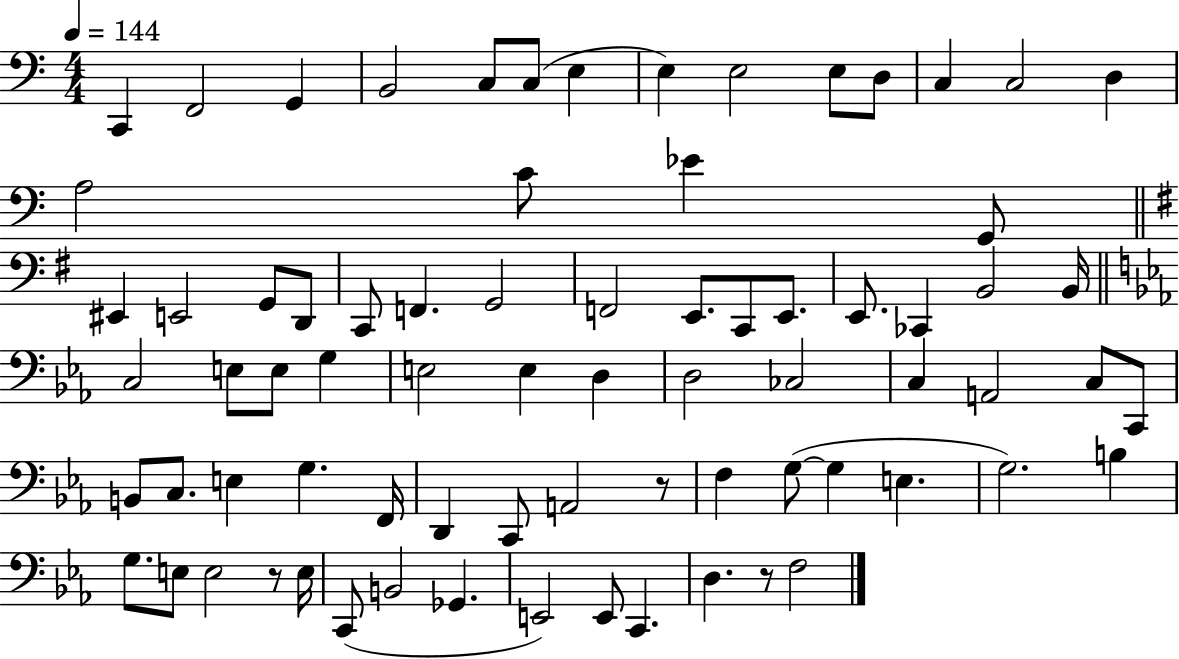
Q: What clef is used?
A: bass